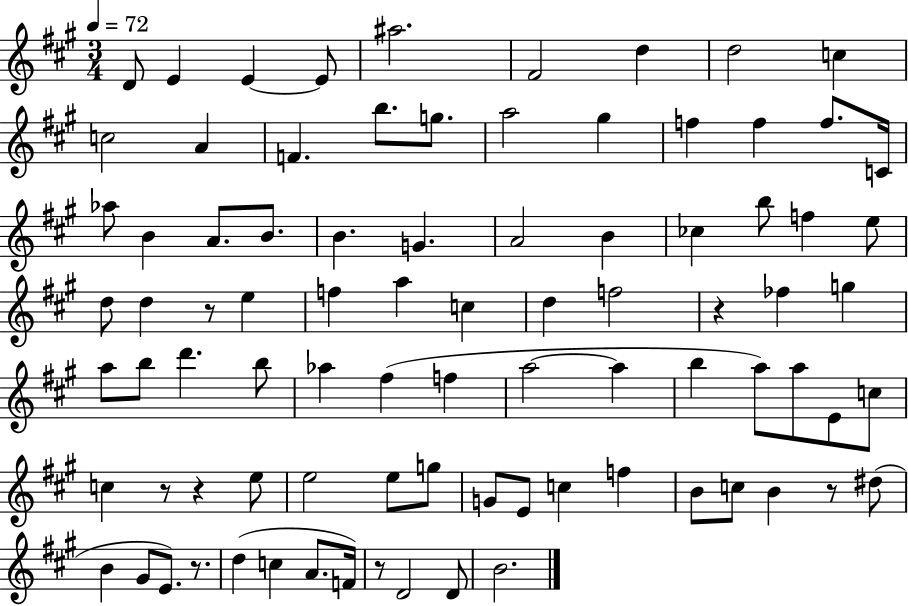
X:1
T:
M:3/4
L:1/8
Q:1/4=72
K:A
D E2 E2- E | ^a6 | F4 d2 | d4 =c2 |
=c4 A2 | =F3 b3/2 =g3/2 | a4 g2 | =f2 =f2 =f3/2 =C/2 |
_a B2 =A3/2 B3/2 | B3 =G3 | A4 B2 | _c2 b =f2 e |
d d2 z e2 | =f2 a2 =c2 | d2 =f4 | z2 _f2 =g2 |
a b d'3 b | _a2 (f2 =f2 | a4- a2 | b2 a) a E =c |
=c2 z z2 e | e4 e =g | =G E =c2 =f2 | B =c B2 z (^d |
B2 G E3/2) z3/2 | (d2 =c2 A3/2 =F/2) | z D4 D | B6 |]